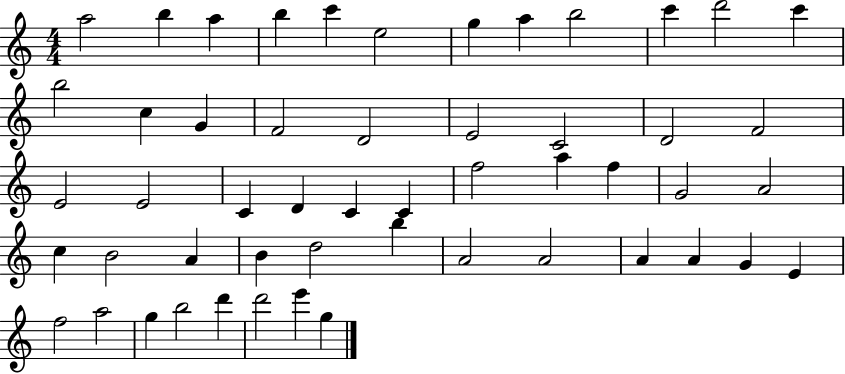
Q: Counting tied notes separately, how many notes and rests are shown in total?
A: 52